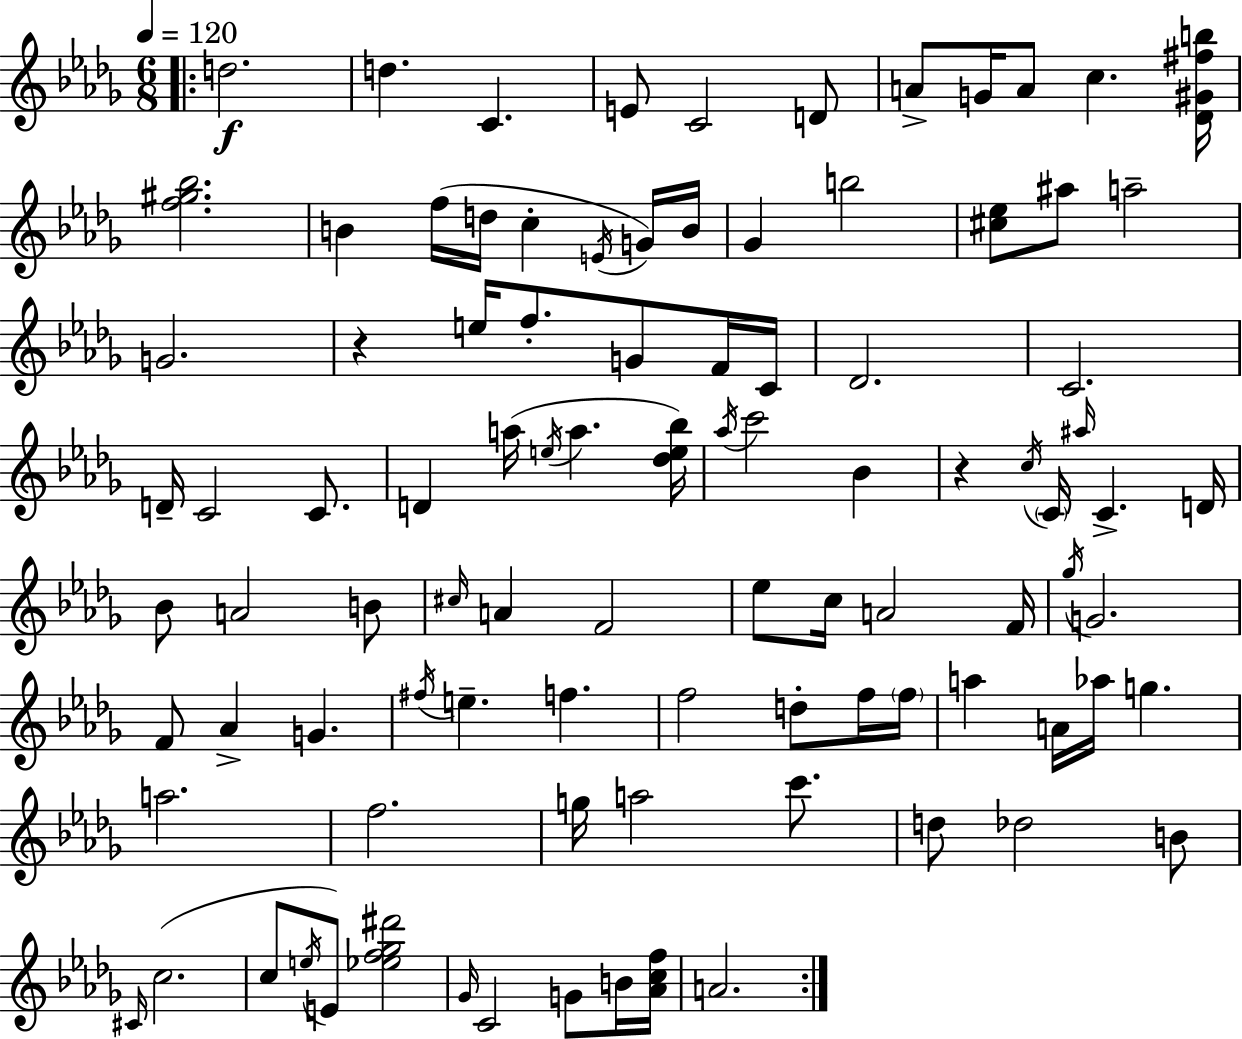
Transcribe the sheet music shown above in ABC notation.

X:1
T:
M:6/8
L:1/8
Q:1/4=120
K:Bbm
|: !f!=d6 | =d3 C3 | =E C4 =D | !accent!=A =G/2 =A c3 [D^G^f=b]/2 |
[f^gb]6 | =B2 (f/2 =d/2 .c2 {/=E/2} =G/2) =B/2 | G2 =b4 | [^ce] ^a !tenuto!=a4 |
=G6 | z2 =e/2 .f3/2 =G F/2 C/2 | D6 | C6 |
!tenuto!=D/2 C4 C3/2 | =D2 (=a/2 {/=e/2} =a3 [_d=eb]/2) | {/a/2} c'4 B2 | z2 {/c/2} C/2 {^a/2} !accent!C3 =D/2 |
B =A4 =B | {^c/2} =A2 F4 | e c/2 =A4 F/2 | {/g/2} =G6 |
F !accent!A2 =G3 | {/^f/2} !tenuto!=e3 =f3 | f4 .=d f/2 f/2 | =a2 =A/2 _a/2 =g3 |
=a6 | f6 | =g/2 =a4 c'3/2 | =d _d4 =B |
{^C/2} (=c6 | c {/=e/2} =E) [_efg^d']4 | {G/2} C4 =G =B/2 [Acf]/2 | =A6 :|